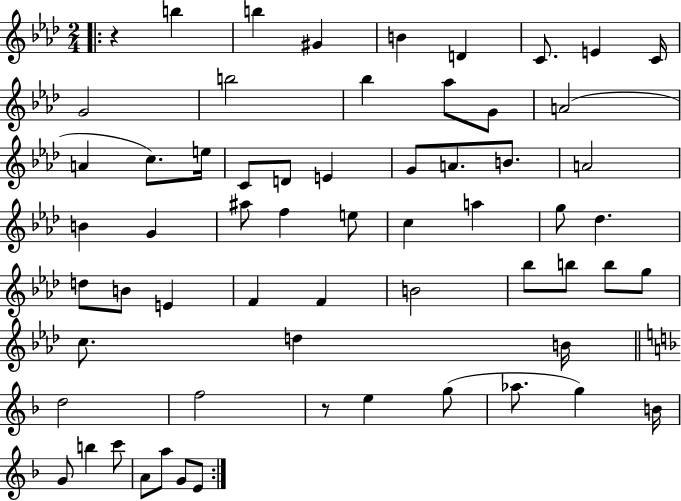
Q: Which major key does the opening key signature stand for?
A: Ab major